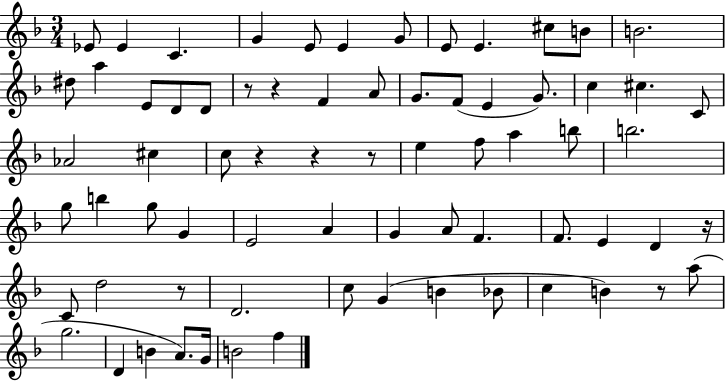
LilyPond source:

{
  \clef treble
  \numericTimeSignature
  \time 3/4
  \key f \major
  ees'8 ees'4 c'4. | g'4 e'8 e'4 g'8 | e'8 e'4. cis''8 b'8 | b'2. | \break dis''8 a''4 e'8 d'8 d'8 | r8 r4 f'4 a'8 | g'8. f'8( e'4 g'8.) | c''4 cis''4. c'8 | \break aes'2 cis''4 | c''8 r4 r4 r8 | e''4 f''8 a''4 b''8 | b''2. | \break g''8 b''4 g''8 g'4 | e'2 a'4 | g'4 a'8 f'4. | f'8. e'4 d'4 r16 | \break c'8 d''2 r8 | d'2. | c''8 g'4( b'4 bes'8 | c''4 b'4) r8 a''8( | \break g''2. | d'4 b'4 a'8.) g'16 | b'2 f''4 | \bar "|."
}